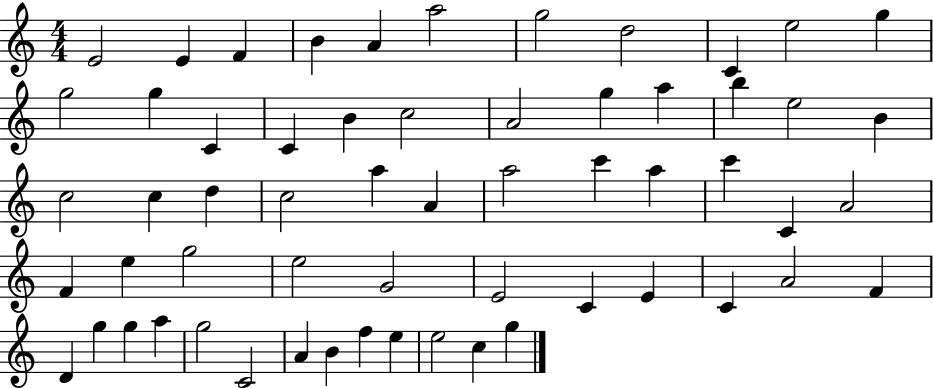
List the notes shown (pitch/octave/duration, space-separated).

E4/h E4/q F4/q B4/q A4/q A5/h G5/h D5/h C4/q E5/h G5/q G5/h G5/q C4/q C4/q B4/q C5/h A4/h G5/q A5/q B5/q E5/h B4/q C5/h C5/q D5/q C5/h A5/q A4/q A5/h C6/q A5/q C6/q C4/q A4/h F4/q E5/q G5/h E5/h G4/h E4/h C4/q E4/q C4/q A4/h F4/q D4/q G5/q G5/q A5/q G5/h C4/h A4/q B4/q F5/q E5/q E5/h C5/q G5/q